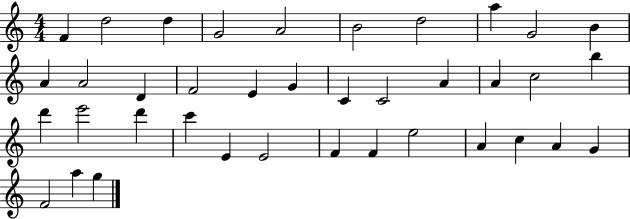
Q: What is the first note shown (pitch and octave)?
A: F4